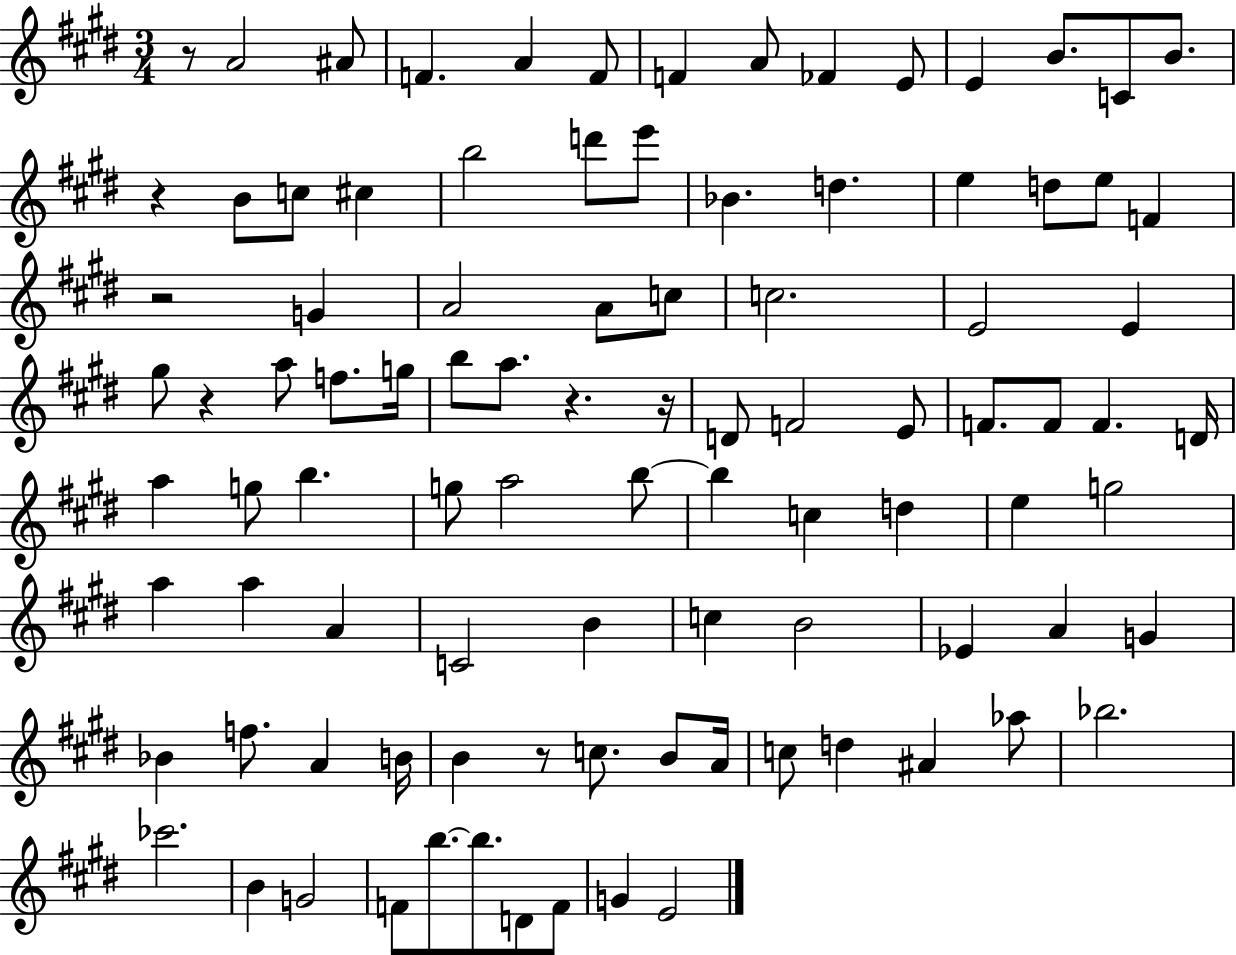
R/e A4/h A#4/e F4/q. A4/q F4/e F4/q A4/e Fb4/q E4/e E4/q B4/e. C4/e B4/e. R/q B4/e C5/e C#5/q B5/h D6/e E6/e Bb4/q. D5/q. E5/q D5/e E5/e F4/q R/h G4/q A4/h A4/e C5/e C5/h. E4/h E4/q G#5/e R/q A5/e F5/e. G5/s B5/e A5/e. R/q. R/s D4/e F4/h E4/e F4/e. F4/e F4/q. D4/s A5/q G5/e B5/q. G5/e A5/h B5/e B5/q C5/q D5/q E5/q G5/h A5/q A5/q A4/q C4/h B4/q C5/q B4/h Eb4/q A4/q G4/q Bb4/q F5/e. A4/q B4/s B4/q R/e C5/e. B4/e A4/s C5/e D5/q A#4/q Ab5/e Bb5/h. Cb6/h. B4/q G4/h F4/e B5/e. B5/e. D4/e F4/e G4/q E4/h